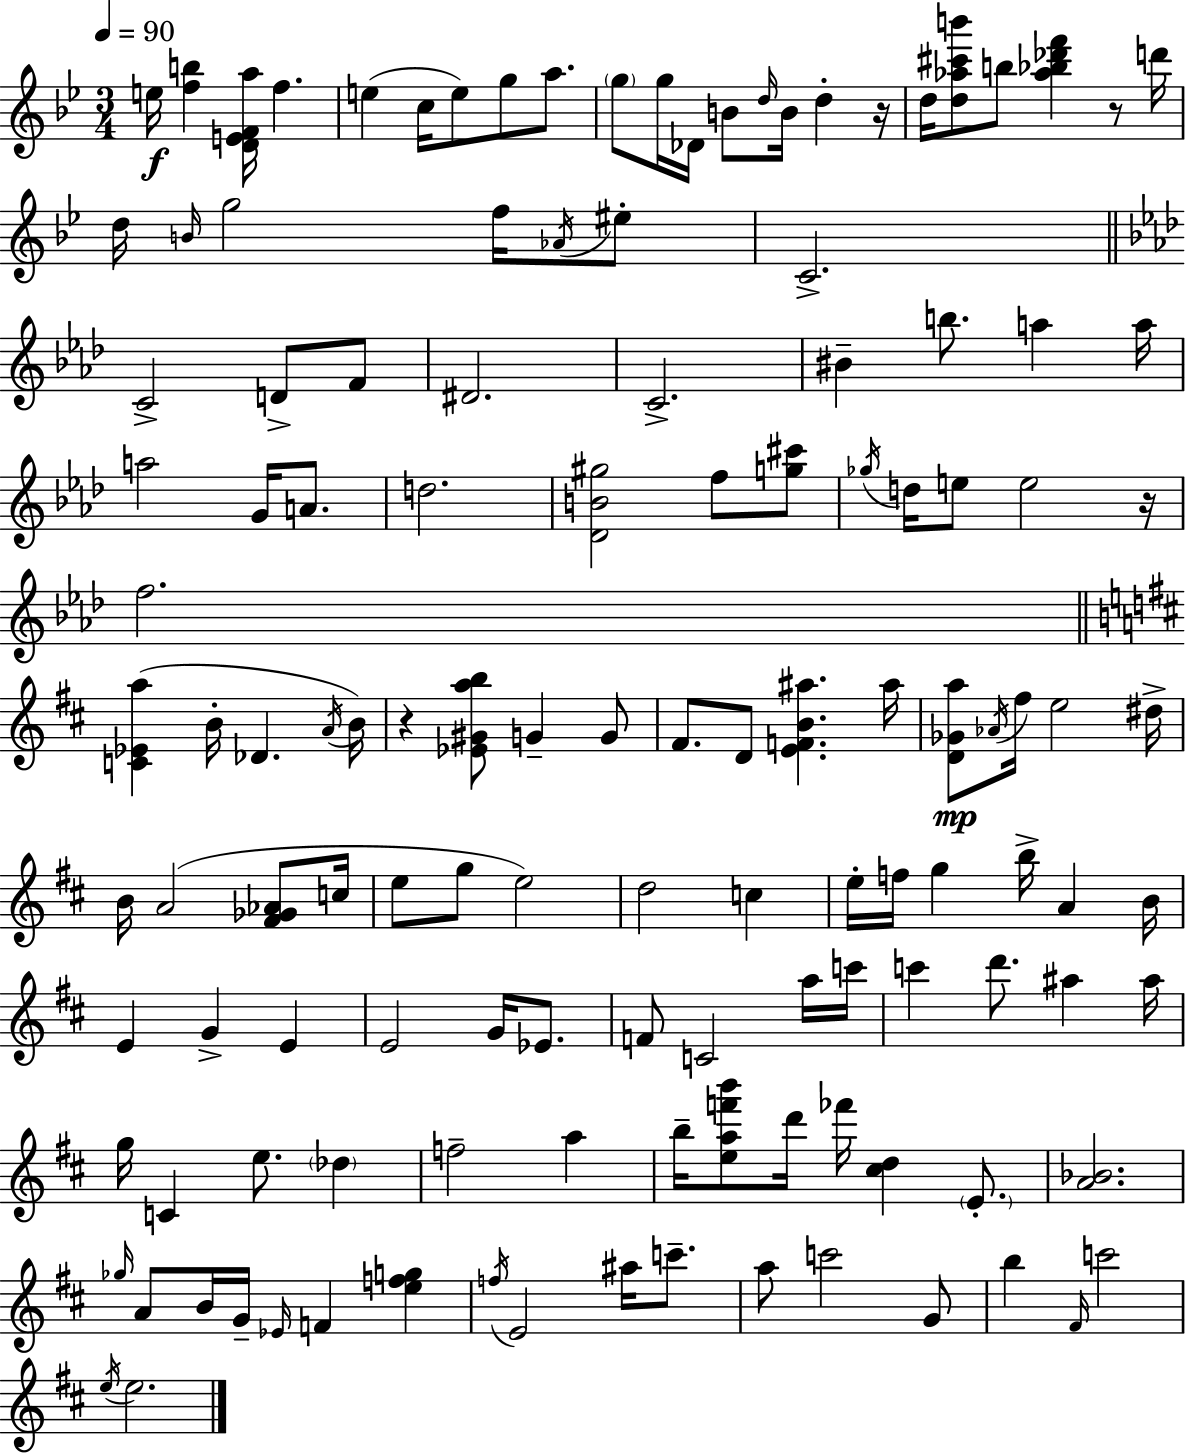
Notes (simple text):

E5/s [F5,B5]/q [D4,E4,F4,A5]/s F5/q. E5/q C5/s E5/e G5/e A5/e. G5/e G5/s Db4/s B4/e {D5/s} B4/s D5/q R/s D5/s [D5,Ab5,C#6,B6]/e B5/e [Ab5,Bb5,Db6,F6]/q R/e D6/s D5/s {B4/s} G5/h F5/s {Ab4/s} E#5/e C4/h. C4/h D4/e F4/e D#4/h. C4/h. B#4/q B5/e. A5/q A5/s A5/h G4/s A4/e. D5/h. [Db4,B4,G#5]/h F5/e [G5,C#6]/e {Gb5/s} D5/s E5/e E5/h R/s F5/h. [C4,Eb4,A5]/q B4/s Db4/q. {A4/s} B4/s R/q [Eb4,G#4,A5,B5]/e G4/q G4/e F#4/e. D4/e [E4,F4,B4,A#5]/q. A#5/s [D4,Gb4,A5]/e {Ab4/s} F#5/s E5/h D#5/s B4/s A4/h [F#4,Gb4,Ab4]/e C5/s E5/e G5/e E5/h D5/h C5/q E5/s F5/s G5/q B5/s A4/q B4/s E4/q G4/q E4/q E4/h G4/s Eb4/e. F4/e C4/h A5/s C6/s C6/q D6/e. A#5/q A#5/s G5/s C4/q E5/e. Db5/q F5/h A5/q B5/s [E5,A5,F6,B6]/e D6/s Fb6/s [C#5,D5]/q E4/e. [A4,Bb4]/h. {Gb5/s} A4/e B4/s G4/s {Eb4/s} F4/q [E5,F5,G5]/q {F5/s} E4/h A#5/s C6/e. A5/e C6/h G4/e B5/q {F#4/s} C6/h {E5/s} E5/h.